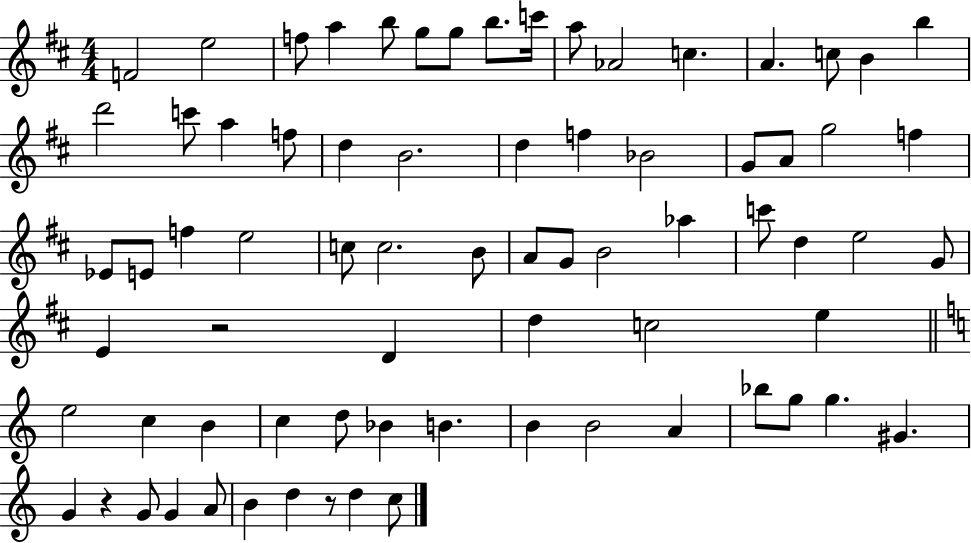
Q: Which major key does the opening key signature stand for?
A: D major